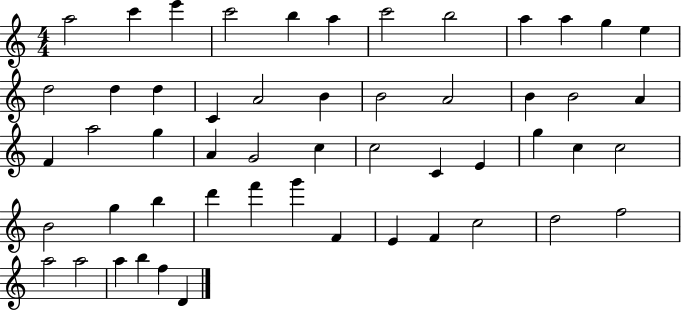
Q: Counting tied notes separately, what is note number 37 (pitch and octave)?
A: G5